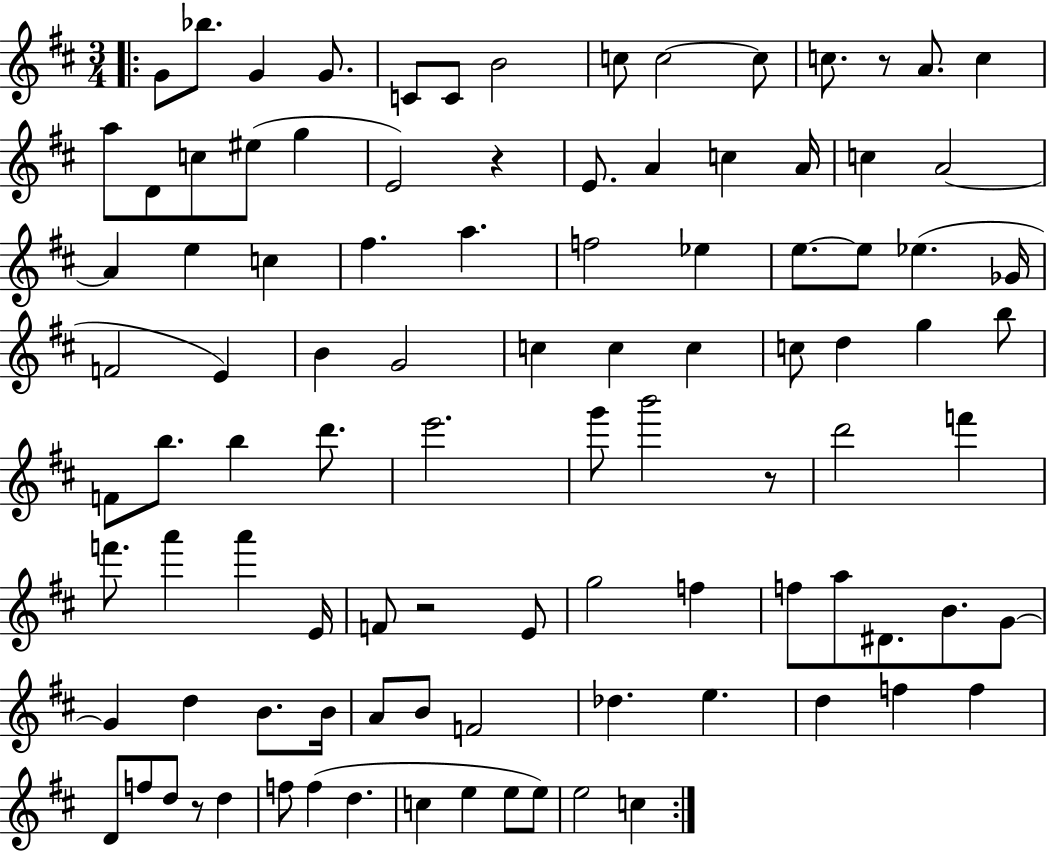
X:1
T:
M:3/4
L:1/8
K:D
|: G _b3/2 G2 G3/2 | =C =C B4 | =c =c4- =c | =c3/2 z A3/2 =c2 |
a D =c (^e g2 | E4) z2 | E3/2 A2 =c2 A/2 | =c2 A4- |
A2 e2 =c2 | f3 a3 | =f4 _e2 | e3/2- e (_e3 _G/2 |
=F4 E2) | B2 G4 | =c2 =c2 =c2 | =c d2 g2 b |
=F b3/2 b2 d'3/2 | e'6 | g' b'4 z | d'4 =f'2 |
=f'3/2 a'2 a'2 E/2 | =F z4 E | g4 =f2 | =f a ^D3/2 B3/2 G- |
G2 d2 B3/2 B/2 | A B =F4 | _d3 e3 | d2 =f2 =f2 |
D =f d z d2 | =f (=f2 d3 | =c2 e2 e e) | e4 =c2 :|